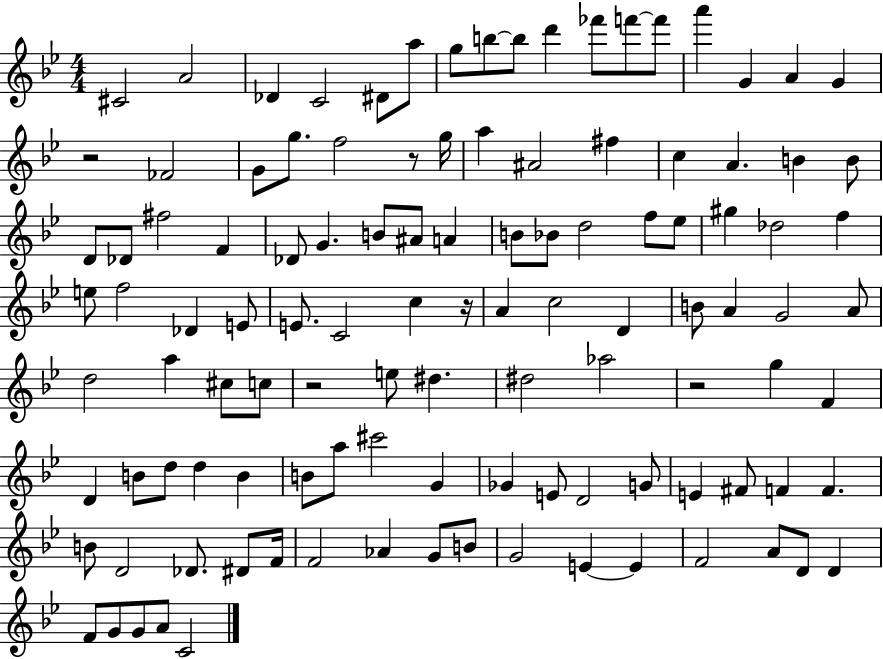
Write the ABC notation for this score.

X:1
T:
M:4/4
L:1/8
K:Bb
^C4 A4 | _D2 C4 ^D a | g =b- =b d'2 _f' =f'- =f' | a'2 G2 A2 G2 |
z4 _F4 | G g3/2 f4 z g/2 | a2 ^A4 ^f2 | c2 A3 =B2 =B |
D _D ^f4 =F2 | _D G3 =B ^A =A2 | =B _B d4 f e | ^g2 _d4 f2 |
=e f4 _D2 =E | =E3/2 C4 c2 z/2 | A2 c4 D2 | =B A2 G4 A |
d4 a2 ^c =c | z4 =e ^d3 | ^d4 _a4 | z4 g2 F2 |
D2 =B d d2 =B2 | =B a ^c'4 G2 | _G2 =E D4 =G | =E2 ^F =F2 =F3 |
=B D4 _D3/2 ^D F/2 | F4 _A2 G =B | G4 =E2- =E2 | F4 A D D2 |
F G G A C4 |]